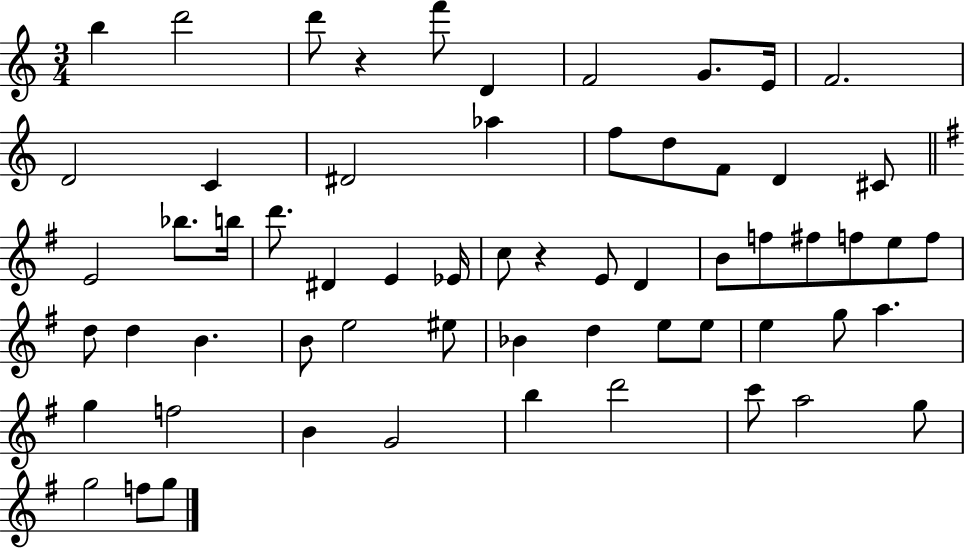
{
  \clef treble
  \numericTimeSignature
  \time 3/4
  \key c \major
  b''4 d'''2 | d'''8 r4 f'''8 d'4 | f'2 g'8. e'16 | f'2. | \break d'2 c'4 | dis'2 aes''4 | f''8 d''8 f'8 d'4 cis'8 | \bar "||" \break \key g \major e'2 bes''8. b''16 | d'''8. dis'4 e'4 ees'16 | c''8 r4 e'8 d'4 | b'8 f''8 fis''8 f''8 e''8 f''8 | \break d''8 d''4 b'4. | b'8 e''2 eis''8 | bes'4 d''4 e''8 e''8 | e''4 g''8 a''4. | \break g''4 f''2 | b'4 g'2 | b''4 d'''2 | c'''8 a''2 g''8 | \break g''2 f''8 g''8 | \bar "|."
}